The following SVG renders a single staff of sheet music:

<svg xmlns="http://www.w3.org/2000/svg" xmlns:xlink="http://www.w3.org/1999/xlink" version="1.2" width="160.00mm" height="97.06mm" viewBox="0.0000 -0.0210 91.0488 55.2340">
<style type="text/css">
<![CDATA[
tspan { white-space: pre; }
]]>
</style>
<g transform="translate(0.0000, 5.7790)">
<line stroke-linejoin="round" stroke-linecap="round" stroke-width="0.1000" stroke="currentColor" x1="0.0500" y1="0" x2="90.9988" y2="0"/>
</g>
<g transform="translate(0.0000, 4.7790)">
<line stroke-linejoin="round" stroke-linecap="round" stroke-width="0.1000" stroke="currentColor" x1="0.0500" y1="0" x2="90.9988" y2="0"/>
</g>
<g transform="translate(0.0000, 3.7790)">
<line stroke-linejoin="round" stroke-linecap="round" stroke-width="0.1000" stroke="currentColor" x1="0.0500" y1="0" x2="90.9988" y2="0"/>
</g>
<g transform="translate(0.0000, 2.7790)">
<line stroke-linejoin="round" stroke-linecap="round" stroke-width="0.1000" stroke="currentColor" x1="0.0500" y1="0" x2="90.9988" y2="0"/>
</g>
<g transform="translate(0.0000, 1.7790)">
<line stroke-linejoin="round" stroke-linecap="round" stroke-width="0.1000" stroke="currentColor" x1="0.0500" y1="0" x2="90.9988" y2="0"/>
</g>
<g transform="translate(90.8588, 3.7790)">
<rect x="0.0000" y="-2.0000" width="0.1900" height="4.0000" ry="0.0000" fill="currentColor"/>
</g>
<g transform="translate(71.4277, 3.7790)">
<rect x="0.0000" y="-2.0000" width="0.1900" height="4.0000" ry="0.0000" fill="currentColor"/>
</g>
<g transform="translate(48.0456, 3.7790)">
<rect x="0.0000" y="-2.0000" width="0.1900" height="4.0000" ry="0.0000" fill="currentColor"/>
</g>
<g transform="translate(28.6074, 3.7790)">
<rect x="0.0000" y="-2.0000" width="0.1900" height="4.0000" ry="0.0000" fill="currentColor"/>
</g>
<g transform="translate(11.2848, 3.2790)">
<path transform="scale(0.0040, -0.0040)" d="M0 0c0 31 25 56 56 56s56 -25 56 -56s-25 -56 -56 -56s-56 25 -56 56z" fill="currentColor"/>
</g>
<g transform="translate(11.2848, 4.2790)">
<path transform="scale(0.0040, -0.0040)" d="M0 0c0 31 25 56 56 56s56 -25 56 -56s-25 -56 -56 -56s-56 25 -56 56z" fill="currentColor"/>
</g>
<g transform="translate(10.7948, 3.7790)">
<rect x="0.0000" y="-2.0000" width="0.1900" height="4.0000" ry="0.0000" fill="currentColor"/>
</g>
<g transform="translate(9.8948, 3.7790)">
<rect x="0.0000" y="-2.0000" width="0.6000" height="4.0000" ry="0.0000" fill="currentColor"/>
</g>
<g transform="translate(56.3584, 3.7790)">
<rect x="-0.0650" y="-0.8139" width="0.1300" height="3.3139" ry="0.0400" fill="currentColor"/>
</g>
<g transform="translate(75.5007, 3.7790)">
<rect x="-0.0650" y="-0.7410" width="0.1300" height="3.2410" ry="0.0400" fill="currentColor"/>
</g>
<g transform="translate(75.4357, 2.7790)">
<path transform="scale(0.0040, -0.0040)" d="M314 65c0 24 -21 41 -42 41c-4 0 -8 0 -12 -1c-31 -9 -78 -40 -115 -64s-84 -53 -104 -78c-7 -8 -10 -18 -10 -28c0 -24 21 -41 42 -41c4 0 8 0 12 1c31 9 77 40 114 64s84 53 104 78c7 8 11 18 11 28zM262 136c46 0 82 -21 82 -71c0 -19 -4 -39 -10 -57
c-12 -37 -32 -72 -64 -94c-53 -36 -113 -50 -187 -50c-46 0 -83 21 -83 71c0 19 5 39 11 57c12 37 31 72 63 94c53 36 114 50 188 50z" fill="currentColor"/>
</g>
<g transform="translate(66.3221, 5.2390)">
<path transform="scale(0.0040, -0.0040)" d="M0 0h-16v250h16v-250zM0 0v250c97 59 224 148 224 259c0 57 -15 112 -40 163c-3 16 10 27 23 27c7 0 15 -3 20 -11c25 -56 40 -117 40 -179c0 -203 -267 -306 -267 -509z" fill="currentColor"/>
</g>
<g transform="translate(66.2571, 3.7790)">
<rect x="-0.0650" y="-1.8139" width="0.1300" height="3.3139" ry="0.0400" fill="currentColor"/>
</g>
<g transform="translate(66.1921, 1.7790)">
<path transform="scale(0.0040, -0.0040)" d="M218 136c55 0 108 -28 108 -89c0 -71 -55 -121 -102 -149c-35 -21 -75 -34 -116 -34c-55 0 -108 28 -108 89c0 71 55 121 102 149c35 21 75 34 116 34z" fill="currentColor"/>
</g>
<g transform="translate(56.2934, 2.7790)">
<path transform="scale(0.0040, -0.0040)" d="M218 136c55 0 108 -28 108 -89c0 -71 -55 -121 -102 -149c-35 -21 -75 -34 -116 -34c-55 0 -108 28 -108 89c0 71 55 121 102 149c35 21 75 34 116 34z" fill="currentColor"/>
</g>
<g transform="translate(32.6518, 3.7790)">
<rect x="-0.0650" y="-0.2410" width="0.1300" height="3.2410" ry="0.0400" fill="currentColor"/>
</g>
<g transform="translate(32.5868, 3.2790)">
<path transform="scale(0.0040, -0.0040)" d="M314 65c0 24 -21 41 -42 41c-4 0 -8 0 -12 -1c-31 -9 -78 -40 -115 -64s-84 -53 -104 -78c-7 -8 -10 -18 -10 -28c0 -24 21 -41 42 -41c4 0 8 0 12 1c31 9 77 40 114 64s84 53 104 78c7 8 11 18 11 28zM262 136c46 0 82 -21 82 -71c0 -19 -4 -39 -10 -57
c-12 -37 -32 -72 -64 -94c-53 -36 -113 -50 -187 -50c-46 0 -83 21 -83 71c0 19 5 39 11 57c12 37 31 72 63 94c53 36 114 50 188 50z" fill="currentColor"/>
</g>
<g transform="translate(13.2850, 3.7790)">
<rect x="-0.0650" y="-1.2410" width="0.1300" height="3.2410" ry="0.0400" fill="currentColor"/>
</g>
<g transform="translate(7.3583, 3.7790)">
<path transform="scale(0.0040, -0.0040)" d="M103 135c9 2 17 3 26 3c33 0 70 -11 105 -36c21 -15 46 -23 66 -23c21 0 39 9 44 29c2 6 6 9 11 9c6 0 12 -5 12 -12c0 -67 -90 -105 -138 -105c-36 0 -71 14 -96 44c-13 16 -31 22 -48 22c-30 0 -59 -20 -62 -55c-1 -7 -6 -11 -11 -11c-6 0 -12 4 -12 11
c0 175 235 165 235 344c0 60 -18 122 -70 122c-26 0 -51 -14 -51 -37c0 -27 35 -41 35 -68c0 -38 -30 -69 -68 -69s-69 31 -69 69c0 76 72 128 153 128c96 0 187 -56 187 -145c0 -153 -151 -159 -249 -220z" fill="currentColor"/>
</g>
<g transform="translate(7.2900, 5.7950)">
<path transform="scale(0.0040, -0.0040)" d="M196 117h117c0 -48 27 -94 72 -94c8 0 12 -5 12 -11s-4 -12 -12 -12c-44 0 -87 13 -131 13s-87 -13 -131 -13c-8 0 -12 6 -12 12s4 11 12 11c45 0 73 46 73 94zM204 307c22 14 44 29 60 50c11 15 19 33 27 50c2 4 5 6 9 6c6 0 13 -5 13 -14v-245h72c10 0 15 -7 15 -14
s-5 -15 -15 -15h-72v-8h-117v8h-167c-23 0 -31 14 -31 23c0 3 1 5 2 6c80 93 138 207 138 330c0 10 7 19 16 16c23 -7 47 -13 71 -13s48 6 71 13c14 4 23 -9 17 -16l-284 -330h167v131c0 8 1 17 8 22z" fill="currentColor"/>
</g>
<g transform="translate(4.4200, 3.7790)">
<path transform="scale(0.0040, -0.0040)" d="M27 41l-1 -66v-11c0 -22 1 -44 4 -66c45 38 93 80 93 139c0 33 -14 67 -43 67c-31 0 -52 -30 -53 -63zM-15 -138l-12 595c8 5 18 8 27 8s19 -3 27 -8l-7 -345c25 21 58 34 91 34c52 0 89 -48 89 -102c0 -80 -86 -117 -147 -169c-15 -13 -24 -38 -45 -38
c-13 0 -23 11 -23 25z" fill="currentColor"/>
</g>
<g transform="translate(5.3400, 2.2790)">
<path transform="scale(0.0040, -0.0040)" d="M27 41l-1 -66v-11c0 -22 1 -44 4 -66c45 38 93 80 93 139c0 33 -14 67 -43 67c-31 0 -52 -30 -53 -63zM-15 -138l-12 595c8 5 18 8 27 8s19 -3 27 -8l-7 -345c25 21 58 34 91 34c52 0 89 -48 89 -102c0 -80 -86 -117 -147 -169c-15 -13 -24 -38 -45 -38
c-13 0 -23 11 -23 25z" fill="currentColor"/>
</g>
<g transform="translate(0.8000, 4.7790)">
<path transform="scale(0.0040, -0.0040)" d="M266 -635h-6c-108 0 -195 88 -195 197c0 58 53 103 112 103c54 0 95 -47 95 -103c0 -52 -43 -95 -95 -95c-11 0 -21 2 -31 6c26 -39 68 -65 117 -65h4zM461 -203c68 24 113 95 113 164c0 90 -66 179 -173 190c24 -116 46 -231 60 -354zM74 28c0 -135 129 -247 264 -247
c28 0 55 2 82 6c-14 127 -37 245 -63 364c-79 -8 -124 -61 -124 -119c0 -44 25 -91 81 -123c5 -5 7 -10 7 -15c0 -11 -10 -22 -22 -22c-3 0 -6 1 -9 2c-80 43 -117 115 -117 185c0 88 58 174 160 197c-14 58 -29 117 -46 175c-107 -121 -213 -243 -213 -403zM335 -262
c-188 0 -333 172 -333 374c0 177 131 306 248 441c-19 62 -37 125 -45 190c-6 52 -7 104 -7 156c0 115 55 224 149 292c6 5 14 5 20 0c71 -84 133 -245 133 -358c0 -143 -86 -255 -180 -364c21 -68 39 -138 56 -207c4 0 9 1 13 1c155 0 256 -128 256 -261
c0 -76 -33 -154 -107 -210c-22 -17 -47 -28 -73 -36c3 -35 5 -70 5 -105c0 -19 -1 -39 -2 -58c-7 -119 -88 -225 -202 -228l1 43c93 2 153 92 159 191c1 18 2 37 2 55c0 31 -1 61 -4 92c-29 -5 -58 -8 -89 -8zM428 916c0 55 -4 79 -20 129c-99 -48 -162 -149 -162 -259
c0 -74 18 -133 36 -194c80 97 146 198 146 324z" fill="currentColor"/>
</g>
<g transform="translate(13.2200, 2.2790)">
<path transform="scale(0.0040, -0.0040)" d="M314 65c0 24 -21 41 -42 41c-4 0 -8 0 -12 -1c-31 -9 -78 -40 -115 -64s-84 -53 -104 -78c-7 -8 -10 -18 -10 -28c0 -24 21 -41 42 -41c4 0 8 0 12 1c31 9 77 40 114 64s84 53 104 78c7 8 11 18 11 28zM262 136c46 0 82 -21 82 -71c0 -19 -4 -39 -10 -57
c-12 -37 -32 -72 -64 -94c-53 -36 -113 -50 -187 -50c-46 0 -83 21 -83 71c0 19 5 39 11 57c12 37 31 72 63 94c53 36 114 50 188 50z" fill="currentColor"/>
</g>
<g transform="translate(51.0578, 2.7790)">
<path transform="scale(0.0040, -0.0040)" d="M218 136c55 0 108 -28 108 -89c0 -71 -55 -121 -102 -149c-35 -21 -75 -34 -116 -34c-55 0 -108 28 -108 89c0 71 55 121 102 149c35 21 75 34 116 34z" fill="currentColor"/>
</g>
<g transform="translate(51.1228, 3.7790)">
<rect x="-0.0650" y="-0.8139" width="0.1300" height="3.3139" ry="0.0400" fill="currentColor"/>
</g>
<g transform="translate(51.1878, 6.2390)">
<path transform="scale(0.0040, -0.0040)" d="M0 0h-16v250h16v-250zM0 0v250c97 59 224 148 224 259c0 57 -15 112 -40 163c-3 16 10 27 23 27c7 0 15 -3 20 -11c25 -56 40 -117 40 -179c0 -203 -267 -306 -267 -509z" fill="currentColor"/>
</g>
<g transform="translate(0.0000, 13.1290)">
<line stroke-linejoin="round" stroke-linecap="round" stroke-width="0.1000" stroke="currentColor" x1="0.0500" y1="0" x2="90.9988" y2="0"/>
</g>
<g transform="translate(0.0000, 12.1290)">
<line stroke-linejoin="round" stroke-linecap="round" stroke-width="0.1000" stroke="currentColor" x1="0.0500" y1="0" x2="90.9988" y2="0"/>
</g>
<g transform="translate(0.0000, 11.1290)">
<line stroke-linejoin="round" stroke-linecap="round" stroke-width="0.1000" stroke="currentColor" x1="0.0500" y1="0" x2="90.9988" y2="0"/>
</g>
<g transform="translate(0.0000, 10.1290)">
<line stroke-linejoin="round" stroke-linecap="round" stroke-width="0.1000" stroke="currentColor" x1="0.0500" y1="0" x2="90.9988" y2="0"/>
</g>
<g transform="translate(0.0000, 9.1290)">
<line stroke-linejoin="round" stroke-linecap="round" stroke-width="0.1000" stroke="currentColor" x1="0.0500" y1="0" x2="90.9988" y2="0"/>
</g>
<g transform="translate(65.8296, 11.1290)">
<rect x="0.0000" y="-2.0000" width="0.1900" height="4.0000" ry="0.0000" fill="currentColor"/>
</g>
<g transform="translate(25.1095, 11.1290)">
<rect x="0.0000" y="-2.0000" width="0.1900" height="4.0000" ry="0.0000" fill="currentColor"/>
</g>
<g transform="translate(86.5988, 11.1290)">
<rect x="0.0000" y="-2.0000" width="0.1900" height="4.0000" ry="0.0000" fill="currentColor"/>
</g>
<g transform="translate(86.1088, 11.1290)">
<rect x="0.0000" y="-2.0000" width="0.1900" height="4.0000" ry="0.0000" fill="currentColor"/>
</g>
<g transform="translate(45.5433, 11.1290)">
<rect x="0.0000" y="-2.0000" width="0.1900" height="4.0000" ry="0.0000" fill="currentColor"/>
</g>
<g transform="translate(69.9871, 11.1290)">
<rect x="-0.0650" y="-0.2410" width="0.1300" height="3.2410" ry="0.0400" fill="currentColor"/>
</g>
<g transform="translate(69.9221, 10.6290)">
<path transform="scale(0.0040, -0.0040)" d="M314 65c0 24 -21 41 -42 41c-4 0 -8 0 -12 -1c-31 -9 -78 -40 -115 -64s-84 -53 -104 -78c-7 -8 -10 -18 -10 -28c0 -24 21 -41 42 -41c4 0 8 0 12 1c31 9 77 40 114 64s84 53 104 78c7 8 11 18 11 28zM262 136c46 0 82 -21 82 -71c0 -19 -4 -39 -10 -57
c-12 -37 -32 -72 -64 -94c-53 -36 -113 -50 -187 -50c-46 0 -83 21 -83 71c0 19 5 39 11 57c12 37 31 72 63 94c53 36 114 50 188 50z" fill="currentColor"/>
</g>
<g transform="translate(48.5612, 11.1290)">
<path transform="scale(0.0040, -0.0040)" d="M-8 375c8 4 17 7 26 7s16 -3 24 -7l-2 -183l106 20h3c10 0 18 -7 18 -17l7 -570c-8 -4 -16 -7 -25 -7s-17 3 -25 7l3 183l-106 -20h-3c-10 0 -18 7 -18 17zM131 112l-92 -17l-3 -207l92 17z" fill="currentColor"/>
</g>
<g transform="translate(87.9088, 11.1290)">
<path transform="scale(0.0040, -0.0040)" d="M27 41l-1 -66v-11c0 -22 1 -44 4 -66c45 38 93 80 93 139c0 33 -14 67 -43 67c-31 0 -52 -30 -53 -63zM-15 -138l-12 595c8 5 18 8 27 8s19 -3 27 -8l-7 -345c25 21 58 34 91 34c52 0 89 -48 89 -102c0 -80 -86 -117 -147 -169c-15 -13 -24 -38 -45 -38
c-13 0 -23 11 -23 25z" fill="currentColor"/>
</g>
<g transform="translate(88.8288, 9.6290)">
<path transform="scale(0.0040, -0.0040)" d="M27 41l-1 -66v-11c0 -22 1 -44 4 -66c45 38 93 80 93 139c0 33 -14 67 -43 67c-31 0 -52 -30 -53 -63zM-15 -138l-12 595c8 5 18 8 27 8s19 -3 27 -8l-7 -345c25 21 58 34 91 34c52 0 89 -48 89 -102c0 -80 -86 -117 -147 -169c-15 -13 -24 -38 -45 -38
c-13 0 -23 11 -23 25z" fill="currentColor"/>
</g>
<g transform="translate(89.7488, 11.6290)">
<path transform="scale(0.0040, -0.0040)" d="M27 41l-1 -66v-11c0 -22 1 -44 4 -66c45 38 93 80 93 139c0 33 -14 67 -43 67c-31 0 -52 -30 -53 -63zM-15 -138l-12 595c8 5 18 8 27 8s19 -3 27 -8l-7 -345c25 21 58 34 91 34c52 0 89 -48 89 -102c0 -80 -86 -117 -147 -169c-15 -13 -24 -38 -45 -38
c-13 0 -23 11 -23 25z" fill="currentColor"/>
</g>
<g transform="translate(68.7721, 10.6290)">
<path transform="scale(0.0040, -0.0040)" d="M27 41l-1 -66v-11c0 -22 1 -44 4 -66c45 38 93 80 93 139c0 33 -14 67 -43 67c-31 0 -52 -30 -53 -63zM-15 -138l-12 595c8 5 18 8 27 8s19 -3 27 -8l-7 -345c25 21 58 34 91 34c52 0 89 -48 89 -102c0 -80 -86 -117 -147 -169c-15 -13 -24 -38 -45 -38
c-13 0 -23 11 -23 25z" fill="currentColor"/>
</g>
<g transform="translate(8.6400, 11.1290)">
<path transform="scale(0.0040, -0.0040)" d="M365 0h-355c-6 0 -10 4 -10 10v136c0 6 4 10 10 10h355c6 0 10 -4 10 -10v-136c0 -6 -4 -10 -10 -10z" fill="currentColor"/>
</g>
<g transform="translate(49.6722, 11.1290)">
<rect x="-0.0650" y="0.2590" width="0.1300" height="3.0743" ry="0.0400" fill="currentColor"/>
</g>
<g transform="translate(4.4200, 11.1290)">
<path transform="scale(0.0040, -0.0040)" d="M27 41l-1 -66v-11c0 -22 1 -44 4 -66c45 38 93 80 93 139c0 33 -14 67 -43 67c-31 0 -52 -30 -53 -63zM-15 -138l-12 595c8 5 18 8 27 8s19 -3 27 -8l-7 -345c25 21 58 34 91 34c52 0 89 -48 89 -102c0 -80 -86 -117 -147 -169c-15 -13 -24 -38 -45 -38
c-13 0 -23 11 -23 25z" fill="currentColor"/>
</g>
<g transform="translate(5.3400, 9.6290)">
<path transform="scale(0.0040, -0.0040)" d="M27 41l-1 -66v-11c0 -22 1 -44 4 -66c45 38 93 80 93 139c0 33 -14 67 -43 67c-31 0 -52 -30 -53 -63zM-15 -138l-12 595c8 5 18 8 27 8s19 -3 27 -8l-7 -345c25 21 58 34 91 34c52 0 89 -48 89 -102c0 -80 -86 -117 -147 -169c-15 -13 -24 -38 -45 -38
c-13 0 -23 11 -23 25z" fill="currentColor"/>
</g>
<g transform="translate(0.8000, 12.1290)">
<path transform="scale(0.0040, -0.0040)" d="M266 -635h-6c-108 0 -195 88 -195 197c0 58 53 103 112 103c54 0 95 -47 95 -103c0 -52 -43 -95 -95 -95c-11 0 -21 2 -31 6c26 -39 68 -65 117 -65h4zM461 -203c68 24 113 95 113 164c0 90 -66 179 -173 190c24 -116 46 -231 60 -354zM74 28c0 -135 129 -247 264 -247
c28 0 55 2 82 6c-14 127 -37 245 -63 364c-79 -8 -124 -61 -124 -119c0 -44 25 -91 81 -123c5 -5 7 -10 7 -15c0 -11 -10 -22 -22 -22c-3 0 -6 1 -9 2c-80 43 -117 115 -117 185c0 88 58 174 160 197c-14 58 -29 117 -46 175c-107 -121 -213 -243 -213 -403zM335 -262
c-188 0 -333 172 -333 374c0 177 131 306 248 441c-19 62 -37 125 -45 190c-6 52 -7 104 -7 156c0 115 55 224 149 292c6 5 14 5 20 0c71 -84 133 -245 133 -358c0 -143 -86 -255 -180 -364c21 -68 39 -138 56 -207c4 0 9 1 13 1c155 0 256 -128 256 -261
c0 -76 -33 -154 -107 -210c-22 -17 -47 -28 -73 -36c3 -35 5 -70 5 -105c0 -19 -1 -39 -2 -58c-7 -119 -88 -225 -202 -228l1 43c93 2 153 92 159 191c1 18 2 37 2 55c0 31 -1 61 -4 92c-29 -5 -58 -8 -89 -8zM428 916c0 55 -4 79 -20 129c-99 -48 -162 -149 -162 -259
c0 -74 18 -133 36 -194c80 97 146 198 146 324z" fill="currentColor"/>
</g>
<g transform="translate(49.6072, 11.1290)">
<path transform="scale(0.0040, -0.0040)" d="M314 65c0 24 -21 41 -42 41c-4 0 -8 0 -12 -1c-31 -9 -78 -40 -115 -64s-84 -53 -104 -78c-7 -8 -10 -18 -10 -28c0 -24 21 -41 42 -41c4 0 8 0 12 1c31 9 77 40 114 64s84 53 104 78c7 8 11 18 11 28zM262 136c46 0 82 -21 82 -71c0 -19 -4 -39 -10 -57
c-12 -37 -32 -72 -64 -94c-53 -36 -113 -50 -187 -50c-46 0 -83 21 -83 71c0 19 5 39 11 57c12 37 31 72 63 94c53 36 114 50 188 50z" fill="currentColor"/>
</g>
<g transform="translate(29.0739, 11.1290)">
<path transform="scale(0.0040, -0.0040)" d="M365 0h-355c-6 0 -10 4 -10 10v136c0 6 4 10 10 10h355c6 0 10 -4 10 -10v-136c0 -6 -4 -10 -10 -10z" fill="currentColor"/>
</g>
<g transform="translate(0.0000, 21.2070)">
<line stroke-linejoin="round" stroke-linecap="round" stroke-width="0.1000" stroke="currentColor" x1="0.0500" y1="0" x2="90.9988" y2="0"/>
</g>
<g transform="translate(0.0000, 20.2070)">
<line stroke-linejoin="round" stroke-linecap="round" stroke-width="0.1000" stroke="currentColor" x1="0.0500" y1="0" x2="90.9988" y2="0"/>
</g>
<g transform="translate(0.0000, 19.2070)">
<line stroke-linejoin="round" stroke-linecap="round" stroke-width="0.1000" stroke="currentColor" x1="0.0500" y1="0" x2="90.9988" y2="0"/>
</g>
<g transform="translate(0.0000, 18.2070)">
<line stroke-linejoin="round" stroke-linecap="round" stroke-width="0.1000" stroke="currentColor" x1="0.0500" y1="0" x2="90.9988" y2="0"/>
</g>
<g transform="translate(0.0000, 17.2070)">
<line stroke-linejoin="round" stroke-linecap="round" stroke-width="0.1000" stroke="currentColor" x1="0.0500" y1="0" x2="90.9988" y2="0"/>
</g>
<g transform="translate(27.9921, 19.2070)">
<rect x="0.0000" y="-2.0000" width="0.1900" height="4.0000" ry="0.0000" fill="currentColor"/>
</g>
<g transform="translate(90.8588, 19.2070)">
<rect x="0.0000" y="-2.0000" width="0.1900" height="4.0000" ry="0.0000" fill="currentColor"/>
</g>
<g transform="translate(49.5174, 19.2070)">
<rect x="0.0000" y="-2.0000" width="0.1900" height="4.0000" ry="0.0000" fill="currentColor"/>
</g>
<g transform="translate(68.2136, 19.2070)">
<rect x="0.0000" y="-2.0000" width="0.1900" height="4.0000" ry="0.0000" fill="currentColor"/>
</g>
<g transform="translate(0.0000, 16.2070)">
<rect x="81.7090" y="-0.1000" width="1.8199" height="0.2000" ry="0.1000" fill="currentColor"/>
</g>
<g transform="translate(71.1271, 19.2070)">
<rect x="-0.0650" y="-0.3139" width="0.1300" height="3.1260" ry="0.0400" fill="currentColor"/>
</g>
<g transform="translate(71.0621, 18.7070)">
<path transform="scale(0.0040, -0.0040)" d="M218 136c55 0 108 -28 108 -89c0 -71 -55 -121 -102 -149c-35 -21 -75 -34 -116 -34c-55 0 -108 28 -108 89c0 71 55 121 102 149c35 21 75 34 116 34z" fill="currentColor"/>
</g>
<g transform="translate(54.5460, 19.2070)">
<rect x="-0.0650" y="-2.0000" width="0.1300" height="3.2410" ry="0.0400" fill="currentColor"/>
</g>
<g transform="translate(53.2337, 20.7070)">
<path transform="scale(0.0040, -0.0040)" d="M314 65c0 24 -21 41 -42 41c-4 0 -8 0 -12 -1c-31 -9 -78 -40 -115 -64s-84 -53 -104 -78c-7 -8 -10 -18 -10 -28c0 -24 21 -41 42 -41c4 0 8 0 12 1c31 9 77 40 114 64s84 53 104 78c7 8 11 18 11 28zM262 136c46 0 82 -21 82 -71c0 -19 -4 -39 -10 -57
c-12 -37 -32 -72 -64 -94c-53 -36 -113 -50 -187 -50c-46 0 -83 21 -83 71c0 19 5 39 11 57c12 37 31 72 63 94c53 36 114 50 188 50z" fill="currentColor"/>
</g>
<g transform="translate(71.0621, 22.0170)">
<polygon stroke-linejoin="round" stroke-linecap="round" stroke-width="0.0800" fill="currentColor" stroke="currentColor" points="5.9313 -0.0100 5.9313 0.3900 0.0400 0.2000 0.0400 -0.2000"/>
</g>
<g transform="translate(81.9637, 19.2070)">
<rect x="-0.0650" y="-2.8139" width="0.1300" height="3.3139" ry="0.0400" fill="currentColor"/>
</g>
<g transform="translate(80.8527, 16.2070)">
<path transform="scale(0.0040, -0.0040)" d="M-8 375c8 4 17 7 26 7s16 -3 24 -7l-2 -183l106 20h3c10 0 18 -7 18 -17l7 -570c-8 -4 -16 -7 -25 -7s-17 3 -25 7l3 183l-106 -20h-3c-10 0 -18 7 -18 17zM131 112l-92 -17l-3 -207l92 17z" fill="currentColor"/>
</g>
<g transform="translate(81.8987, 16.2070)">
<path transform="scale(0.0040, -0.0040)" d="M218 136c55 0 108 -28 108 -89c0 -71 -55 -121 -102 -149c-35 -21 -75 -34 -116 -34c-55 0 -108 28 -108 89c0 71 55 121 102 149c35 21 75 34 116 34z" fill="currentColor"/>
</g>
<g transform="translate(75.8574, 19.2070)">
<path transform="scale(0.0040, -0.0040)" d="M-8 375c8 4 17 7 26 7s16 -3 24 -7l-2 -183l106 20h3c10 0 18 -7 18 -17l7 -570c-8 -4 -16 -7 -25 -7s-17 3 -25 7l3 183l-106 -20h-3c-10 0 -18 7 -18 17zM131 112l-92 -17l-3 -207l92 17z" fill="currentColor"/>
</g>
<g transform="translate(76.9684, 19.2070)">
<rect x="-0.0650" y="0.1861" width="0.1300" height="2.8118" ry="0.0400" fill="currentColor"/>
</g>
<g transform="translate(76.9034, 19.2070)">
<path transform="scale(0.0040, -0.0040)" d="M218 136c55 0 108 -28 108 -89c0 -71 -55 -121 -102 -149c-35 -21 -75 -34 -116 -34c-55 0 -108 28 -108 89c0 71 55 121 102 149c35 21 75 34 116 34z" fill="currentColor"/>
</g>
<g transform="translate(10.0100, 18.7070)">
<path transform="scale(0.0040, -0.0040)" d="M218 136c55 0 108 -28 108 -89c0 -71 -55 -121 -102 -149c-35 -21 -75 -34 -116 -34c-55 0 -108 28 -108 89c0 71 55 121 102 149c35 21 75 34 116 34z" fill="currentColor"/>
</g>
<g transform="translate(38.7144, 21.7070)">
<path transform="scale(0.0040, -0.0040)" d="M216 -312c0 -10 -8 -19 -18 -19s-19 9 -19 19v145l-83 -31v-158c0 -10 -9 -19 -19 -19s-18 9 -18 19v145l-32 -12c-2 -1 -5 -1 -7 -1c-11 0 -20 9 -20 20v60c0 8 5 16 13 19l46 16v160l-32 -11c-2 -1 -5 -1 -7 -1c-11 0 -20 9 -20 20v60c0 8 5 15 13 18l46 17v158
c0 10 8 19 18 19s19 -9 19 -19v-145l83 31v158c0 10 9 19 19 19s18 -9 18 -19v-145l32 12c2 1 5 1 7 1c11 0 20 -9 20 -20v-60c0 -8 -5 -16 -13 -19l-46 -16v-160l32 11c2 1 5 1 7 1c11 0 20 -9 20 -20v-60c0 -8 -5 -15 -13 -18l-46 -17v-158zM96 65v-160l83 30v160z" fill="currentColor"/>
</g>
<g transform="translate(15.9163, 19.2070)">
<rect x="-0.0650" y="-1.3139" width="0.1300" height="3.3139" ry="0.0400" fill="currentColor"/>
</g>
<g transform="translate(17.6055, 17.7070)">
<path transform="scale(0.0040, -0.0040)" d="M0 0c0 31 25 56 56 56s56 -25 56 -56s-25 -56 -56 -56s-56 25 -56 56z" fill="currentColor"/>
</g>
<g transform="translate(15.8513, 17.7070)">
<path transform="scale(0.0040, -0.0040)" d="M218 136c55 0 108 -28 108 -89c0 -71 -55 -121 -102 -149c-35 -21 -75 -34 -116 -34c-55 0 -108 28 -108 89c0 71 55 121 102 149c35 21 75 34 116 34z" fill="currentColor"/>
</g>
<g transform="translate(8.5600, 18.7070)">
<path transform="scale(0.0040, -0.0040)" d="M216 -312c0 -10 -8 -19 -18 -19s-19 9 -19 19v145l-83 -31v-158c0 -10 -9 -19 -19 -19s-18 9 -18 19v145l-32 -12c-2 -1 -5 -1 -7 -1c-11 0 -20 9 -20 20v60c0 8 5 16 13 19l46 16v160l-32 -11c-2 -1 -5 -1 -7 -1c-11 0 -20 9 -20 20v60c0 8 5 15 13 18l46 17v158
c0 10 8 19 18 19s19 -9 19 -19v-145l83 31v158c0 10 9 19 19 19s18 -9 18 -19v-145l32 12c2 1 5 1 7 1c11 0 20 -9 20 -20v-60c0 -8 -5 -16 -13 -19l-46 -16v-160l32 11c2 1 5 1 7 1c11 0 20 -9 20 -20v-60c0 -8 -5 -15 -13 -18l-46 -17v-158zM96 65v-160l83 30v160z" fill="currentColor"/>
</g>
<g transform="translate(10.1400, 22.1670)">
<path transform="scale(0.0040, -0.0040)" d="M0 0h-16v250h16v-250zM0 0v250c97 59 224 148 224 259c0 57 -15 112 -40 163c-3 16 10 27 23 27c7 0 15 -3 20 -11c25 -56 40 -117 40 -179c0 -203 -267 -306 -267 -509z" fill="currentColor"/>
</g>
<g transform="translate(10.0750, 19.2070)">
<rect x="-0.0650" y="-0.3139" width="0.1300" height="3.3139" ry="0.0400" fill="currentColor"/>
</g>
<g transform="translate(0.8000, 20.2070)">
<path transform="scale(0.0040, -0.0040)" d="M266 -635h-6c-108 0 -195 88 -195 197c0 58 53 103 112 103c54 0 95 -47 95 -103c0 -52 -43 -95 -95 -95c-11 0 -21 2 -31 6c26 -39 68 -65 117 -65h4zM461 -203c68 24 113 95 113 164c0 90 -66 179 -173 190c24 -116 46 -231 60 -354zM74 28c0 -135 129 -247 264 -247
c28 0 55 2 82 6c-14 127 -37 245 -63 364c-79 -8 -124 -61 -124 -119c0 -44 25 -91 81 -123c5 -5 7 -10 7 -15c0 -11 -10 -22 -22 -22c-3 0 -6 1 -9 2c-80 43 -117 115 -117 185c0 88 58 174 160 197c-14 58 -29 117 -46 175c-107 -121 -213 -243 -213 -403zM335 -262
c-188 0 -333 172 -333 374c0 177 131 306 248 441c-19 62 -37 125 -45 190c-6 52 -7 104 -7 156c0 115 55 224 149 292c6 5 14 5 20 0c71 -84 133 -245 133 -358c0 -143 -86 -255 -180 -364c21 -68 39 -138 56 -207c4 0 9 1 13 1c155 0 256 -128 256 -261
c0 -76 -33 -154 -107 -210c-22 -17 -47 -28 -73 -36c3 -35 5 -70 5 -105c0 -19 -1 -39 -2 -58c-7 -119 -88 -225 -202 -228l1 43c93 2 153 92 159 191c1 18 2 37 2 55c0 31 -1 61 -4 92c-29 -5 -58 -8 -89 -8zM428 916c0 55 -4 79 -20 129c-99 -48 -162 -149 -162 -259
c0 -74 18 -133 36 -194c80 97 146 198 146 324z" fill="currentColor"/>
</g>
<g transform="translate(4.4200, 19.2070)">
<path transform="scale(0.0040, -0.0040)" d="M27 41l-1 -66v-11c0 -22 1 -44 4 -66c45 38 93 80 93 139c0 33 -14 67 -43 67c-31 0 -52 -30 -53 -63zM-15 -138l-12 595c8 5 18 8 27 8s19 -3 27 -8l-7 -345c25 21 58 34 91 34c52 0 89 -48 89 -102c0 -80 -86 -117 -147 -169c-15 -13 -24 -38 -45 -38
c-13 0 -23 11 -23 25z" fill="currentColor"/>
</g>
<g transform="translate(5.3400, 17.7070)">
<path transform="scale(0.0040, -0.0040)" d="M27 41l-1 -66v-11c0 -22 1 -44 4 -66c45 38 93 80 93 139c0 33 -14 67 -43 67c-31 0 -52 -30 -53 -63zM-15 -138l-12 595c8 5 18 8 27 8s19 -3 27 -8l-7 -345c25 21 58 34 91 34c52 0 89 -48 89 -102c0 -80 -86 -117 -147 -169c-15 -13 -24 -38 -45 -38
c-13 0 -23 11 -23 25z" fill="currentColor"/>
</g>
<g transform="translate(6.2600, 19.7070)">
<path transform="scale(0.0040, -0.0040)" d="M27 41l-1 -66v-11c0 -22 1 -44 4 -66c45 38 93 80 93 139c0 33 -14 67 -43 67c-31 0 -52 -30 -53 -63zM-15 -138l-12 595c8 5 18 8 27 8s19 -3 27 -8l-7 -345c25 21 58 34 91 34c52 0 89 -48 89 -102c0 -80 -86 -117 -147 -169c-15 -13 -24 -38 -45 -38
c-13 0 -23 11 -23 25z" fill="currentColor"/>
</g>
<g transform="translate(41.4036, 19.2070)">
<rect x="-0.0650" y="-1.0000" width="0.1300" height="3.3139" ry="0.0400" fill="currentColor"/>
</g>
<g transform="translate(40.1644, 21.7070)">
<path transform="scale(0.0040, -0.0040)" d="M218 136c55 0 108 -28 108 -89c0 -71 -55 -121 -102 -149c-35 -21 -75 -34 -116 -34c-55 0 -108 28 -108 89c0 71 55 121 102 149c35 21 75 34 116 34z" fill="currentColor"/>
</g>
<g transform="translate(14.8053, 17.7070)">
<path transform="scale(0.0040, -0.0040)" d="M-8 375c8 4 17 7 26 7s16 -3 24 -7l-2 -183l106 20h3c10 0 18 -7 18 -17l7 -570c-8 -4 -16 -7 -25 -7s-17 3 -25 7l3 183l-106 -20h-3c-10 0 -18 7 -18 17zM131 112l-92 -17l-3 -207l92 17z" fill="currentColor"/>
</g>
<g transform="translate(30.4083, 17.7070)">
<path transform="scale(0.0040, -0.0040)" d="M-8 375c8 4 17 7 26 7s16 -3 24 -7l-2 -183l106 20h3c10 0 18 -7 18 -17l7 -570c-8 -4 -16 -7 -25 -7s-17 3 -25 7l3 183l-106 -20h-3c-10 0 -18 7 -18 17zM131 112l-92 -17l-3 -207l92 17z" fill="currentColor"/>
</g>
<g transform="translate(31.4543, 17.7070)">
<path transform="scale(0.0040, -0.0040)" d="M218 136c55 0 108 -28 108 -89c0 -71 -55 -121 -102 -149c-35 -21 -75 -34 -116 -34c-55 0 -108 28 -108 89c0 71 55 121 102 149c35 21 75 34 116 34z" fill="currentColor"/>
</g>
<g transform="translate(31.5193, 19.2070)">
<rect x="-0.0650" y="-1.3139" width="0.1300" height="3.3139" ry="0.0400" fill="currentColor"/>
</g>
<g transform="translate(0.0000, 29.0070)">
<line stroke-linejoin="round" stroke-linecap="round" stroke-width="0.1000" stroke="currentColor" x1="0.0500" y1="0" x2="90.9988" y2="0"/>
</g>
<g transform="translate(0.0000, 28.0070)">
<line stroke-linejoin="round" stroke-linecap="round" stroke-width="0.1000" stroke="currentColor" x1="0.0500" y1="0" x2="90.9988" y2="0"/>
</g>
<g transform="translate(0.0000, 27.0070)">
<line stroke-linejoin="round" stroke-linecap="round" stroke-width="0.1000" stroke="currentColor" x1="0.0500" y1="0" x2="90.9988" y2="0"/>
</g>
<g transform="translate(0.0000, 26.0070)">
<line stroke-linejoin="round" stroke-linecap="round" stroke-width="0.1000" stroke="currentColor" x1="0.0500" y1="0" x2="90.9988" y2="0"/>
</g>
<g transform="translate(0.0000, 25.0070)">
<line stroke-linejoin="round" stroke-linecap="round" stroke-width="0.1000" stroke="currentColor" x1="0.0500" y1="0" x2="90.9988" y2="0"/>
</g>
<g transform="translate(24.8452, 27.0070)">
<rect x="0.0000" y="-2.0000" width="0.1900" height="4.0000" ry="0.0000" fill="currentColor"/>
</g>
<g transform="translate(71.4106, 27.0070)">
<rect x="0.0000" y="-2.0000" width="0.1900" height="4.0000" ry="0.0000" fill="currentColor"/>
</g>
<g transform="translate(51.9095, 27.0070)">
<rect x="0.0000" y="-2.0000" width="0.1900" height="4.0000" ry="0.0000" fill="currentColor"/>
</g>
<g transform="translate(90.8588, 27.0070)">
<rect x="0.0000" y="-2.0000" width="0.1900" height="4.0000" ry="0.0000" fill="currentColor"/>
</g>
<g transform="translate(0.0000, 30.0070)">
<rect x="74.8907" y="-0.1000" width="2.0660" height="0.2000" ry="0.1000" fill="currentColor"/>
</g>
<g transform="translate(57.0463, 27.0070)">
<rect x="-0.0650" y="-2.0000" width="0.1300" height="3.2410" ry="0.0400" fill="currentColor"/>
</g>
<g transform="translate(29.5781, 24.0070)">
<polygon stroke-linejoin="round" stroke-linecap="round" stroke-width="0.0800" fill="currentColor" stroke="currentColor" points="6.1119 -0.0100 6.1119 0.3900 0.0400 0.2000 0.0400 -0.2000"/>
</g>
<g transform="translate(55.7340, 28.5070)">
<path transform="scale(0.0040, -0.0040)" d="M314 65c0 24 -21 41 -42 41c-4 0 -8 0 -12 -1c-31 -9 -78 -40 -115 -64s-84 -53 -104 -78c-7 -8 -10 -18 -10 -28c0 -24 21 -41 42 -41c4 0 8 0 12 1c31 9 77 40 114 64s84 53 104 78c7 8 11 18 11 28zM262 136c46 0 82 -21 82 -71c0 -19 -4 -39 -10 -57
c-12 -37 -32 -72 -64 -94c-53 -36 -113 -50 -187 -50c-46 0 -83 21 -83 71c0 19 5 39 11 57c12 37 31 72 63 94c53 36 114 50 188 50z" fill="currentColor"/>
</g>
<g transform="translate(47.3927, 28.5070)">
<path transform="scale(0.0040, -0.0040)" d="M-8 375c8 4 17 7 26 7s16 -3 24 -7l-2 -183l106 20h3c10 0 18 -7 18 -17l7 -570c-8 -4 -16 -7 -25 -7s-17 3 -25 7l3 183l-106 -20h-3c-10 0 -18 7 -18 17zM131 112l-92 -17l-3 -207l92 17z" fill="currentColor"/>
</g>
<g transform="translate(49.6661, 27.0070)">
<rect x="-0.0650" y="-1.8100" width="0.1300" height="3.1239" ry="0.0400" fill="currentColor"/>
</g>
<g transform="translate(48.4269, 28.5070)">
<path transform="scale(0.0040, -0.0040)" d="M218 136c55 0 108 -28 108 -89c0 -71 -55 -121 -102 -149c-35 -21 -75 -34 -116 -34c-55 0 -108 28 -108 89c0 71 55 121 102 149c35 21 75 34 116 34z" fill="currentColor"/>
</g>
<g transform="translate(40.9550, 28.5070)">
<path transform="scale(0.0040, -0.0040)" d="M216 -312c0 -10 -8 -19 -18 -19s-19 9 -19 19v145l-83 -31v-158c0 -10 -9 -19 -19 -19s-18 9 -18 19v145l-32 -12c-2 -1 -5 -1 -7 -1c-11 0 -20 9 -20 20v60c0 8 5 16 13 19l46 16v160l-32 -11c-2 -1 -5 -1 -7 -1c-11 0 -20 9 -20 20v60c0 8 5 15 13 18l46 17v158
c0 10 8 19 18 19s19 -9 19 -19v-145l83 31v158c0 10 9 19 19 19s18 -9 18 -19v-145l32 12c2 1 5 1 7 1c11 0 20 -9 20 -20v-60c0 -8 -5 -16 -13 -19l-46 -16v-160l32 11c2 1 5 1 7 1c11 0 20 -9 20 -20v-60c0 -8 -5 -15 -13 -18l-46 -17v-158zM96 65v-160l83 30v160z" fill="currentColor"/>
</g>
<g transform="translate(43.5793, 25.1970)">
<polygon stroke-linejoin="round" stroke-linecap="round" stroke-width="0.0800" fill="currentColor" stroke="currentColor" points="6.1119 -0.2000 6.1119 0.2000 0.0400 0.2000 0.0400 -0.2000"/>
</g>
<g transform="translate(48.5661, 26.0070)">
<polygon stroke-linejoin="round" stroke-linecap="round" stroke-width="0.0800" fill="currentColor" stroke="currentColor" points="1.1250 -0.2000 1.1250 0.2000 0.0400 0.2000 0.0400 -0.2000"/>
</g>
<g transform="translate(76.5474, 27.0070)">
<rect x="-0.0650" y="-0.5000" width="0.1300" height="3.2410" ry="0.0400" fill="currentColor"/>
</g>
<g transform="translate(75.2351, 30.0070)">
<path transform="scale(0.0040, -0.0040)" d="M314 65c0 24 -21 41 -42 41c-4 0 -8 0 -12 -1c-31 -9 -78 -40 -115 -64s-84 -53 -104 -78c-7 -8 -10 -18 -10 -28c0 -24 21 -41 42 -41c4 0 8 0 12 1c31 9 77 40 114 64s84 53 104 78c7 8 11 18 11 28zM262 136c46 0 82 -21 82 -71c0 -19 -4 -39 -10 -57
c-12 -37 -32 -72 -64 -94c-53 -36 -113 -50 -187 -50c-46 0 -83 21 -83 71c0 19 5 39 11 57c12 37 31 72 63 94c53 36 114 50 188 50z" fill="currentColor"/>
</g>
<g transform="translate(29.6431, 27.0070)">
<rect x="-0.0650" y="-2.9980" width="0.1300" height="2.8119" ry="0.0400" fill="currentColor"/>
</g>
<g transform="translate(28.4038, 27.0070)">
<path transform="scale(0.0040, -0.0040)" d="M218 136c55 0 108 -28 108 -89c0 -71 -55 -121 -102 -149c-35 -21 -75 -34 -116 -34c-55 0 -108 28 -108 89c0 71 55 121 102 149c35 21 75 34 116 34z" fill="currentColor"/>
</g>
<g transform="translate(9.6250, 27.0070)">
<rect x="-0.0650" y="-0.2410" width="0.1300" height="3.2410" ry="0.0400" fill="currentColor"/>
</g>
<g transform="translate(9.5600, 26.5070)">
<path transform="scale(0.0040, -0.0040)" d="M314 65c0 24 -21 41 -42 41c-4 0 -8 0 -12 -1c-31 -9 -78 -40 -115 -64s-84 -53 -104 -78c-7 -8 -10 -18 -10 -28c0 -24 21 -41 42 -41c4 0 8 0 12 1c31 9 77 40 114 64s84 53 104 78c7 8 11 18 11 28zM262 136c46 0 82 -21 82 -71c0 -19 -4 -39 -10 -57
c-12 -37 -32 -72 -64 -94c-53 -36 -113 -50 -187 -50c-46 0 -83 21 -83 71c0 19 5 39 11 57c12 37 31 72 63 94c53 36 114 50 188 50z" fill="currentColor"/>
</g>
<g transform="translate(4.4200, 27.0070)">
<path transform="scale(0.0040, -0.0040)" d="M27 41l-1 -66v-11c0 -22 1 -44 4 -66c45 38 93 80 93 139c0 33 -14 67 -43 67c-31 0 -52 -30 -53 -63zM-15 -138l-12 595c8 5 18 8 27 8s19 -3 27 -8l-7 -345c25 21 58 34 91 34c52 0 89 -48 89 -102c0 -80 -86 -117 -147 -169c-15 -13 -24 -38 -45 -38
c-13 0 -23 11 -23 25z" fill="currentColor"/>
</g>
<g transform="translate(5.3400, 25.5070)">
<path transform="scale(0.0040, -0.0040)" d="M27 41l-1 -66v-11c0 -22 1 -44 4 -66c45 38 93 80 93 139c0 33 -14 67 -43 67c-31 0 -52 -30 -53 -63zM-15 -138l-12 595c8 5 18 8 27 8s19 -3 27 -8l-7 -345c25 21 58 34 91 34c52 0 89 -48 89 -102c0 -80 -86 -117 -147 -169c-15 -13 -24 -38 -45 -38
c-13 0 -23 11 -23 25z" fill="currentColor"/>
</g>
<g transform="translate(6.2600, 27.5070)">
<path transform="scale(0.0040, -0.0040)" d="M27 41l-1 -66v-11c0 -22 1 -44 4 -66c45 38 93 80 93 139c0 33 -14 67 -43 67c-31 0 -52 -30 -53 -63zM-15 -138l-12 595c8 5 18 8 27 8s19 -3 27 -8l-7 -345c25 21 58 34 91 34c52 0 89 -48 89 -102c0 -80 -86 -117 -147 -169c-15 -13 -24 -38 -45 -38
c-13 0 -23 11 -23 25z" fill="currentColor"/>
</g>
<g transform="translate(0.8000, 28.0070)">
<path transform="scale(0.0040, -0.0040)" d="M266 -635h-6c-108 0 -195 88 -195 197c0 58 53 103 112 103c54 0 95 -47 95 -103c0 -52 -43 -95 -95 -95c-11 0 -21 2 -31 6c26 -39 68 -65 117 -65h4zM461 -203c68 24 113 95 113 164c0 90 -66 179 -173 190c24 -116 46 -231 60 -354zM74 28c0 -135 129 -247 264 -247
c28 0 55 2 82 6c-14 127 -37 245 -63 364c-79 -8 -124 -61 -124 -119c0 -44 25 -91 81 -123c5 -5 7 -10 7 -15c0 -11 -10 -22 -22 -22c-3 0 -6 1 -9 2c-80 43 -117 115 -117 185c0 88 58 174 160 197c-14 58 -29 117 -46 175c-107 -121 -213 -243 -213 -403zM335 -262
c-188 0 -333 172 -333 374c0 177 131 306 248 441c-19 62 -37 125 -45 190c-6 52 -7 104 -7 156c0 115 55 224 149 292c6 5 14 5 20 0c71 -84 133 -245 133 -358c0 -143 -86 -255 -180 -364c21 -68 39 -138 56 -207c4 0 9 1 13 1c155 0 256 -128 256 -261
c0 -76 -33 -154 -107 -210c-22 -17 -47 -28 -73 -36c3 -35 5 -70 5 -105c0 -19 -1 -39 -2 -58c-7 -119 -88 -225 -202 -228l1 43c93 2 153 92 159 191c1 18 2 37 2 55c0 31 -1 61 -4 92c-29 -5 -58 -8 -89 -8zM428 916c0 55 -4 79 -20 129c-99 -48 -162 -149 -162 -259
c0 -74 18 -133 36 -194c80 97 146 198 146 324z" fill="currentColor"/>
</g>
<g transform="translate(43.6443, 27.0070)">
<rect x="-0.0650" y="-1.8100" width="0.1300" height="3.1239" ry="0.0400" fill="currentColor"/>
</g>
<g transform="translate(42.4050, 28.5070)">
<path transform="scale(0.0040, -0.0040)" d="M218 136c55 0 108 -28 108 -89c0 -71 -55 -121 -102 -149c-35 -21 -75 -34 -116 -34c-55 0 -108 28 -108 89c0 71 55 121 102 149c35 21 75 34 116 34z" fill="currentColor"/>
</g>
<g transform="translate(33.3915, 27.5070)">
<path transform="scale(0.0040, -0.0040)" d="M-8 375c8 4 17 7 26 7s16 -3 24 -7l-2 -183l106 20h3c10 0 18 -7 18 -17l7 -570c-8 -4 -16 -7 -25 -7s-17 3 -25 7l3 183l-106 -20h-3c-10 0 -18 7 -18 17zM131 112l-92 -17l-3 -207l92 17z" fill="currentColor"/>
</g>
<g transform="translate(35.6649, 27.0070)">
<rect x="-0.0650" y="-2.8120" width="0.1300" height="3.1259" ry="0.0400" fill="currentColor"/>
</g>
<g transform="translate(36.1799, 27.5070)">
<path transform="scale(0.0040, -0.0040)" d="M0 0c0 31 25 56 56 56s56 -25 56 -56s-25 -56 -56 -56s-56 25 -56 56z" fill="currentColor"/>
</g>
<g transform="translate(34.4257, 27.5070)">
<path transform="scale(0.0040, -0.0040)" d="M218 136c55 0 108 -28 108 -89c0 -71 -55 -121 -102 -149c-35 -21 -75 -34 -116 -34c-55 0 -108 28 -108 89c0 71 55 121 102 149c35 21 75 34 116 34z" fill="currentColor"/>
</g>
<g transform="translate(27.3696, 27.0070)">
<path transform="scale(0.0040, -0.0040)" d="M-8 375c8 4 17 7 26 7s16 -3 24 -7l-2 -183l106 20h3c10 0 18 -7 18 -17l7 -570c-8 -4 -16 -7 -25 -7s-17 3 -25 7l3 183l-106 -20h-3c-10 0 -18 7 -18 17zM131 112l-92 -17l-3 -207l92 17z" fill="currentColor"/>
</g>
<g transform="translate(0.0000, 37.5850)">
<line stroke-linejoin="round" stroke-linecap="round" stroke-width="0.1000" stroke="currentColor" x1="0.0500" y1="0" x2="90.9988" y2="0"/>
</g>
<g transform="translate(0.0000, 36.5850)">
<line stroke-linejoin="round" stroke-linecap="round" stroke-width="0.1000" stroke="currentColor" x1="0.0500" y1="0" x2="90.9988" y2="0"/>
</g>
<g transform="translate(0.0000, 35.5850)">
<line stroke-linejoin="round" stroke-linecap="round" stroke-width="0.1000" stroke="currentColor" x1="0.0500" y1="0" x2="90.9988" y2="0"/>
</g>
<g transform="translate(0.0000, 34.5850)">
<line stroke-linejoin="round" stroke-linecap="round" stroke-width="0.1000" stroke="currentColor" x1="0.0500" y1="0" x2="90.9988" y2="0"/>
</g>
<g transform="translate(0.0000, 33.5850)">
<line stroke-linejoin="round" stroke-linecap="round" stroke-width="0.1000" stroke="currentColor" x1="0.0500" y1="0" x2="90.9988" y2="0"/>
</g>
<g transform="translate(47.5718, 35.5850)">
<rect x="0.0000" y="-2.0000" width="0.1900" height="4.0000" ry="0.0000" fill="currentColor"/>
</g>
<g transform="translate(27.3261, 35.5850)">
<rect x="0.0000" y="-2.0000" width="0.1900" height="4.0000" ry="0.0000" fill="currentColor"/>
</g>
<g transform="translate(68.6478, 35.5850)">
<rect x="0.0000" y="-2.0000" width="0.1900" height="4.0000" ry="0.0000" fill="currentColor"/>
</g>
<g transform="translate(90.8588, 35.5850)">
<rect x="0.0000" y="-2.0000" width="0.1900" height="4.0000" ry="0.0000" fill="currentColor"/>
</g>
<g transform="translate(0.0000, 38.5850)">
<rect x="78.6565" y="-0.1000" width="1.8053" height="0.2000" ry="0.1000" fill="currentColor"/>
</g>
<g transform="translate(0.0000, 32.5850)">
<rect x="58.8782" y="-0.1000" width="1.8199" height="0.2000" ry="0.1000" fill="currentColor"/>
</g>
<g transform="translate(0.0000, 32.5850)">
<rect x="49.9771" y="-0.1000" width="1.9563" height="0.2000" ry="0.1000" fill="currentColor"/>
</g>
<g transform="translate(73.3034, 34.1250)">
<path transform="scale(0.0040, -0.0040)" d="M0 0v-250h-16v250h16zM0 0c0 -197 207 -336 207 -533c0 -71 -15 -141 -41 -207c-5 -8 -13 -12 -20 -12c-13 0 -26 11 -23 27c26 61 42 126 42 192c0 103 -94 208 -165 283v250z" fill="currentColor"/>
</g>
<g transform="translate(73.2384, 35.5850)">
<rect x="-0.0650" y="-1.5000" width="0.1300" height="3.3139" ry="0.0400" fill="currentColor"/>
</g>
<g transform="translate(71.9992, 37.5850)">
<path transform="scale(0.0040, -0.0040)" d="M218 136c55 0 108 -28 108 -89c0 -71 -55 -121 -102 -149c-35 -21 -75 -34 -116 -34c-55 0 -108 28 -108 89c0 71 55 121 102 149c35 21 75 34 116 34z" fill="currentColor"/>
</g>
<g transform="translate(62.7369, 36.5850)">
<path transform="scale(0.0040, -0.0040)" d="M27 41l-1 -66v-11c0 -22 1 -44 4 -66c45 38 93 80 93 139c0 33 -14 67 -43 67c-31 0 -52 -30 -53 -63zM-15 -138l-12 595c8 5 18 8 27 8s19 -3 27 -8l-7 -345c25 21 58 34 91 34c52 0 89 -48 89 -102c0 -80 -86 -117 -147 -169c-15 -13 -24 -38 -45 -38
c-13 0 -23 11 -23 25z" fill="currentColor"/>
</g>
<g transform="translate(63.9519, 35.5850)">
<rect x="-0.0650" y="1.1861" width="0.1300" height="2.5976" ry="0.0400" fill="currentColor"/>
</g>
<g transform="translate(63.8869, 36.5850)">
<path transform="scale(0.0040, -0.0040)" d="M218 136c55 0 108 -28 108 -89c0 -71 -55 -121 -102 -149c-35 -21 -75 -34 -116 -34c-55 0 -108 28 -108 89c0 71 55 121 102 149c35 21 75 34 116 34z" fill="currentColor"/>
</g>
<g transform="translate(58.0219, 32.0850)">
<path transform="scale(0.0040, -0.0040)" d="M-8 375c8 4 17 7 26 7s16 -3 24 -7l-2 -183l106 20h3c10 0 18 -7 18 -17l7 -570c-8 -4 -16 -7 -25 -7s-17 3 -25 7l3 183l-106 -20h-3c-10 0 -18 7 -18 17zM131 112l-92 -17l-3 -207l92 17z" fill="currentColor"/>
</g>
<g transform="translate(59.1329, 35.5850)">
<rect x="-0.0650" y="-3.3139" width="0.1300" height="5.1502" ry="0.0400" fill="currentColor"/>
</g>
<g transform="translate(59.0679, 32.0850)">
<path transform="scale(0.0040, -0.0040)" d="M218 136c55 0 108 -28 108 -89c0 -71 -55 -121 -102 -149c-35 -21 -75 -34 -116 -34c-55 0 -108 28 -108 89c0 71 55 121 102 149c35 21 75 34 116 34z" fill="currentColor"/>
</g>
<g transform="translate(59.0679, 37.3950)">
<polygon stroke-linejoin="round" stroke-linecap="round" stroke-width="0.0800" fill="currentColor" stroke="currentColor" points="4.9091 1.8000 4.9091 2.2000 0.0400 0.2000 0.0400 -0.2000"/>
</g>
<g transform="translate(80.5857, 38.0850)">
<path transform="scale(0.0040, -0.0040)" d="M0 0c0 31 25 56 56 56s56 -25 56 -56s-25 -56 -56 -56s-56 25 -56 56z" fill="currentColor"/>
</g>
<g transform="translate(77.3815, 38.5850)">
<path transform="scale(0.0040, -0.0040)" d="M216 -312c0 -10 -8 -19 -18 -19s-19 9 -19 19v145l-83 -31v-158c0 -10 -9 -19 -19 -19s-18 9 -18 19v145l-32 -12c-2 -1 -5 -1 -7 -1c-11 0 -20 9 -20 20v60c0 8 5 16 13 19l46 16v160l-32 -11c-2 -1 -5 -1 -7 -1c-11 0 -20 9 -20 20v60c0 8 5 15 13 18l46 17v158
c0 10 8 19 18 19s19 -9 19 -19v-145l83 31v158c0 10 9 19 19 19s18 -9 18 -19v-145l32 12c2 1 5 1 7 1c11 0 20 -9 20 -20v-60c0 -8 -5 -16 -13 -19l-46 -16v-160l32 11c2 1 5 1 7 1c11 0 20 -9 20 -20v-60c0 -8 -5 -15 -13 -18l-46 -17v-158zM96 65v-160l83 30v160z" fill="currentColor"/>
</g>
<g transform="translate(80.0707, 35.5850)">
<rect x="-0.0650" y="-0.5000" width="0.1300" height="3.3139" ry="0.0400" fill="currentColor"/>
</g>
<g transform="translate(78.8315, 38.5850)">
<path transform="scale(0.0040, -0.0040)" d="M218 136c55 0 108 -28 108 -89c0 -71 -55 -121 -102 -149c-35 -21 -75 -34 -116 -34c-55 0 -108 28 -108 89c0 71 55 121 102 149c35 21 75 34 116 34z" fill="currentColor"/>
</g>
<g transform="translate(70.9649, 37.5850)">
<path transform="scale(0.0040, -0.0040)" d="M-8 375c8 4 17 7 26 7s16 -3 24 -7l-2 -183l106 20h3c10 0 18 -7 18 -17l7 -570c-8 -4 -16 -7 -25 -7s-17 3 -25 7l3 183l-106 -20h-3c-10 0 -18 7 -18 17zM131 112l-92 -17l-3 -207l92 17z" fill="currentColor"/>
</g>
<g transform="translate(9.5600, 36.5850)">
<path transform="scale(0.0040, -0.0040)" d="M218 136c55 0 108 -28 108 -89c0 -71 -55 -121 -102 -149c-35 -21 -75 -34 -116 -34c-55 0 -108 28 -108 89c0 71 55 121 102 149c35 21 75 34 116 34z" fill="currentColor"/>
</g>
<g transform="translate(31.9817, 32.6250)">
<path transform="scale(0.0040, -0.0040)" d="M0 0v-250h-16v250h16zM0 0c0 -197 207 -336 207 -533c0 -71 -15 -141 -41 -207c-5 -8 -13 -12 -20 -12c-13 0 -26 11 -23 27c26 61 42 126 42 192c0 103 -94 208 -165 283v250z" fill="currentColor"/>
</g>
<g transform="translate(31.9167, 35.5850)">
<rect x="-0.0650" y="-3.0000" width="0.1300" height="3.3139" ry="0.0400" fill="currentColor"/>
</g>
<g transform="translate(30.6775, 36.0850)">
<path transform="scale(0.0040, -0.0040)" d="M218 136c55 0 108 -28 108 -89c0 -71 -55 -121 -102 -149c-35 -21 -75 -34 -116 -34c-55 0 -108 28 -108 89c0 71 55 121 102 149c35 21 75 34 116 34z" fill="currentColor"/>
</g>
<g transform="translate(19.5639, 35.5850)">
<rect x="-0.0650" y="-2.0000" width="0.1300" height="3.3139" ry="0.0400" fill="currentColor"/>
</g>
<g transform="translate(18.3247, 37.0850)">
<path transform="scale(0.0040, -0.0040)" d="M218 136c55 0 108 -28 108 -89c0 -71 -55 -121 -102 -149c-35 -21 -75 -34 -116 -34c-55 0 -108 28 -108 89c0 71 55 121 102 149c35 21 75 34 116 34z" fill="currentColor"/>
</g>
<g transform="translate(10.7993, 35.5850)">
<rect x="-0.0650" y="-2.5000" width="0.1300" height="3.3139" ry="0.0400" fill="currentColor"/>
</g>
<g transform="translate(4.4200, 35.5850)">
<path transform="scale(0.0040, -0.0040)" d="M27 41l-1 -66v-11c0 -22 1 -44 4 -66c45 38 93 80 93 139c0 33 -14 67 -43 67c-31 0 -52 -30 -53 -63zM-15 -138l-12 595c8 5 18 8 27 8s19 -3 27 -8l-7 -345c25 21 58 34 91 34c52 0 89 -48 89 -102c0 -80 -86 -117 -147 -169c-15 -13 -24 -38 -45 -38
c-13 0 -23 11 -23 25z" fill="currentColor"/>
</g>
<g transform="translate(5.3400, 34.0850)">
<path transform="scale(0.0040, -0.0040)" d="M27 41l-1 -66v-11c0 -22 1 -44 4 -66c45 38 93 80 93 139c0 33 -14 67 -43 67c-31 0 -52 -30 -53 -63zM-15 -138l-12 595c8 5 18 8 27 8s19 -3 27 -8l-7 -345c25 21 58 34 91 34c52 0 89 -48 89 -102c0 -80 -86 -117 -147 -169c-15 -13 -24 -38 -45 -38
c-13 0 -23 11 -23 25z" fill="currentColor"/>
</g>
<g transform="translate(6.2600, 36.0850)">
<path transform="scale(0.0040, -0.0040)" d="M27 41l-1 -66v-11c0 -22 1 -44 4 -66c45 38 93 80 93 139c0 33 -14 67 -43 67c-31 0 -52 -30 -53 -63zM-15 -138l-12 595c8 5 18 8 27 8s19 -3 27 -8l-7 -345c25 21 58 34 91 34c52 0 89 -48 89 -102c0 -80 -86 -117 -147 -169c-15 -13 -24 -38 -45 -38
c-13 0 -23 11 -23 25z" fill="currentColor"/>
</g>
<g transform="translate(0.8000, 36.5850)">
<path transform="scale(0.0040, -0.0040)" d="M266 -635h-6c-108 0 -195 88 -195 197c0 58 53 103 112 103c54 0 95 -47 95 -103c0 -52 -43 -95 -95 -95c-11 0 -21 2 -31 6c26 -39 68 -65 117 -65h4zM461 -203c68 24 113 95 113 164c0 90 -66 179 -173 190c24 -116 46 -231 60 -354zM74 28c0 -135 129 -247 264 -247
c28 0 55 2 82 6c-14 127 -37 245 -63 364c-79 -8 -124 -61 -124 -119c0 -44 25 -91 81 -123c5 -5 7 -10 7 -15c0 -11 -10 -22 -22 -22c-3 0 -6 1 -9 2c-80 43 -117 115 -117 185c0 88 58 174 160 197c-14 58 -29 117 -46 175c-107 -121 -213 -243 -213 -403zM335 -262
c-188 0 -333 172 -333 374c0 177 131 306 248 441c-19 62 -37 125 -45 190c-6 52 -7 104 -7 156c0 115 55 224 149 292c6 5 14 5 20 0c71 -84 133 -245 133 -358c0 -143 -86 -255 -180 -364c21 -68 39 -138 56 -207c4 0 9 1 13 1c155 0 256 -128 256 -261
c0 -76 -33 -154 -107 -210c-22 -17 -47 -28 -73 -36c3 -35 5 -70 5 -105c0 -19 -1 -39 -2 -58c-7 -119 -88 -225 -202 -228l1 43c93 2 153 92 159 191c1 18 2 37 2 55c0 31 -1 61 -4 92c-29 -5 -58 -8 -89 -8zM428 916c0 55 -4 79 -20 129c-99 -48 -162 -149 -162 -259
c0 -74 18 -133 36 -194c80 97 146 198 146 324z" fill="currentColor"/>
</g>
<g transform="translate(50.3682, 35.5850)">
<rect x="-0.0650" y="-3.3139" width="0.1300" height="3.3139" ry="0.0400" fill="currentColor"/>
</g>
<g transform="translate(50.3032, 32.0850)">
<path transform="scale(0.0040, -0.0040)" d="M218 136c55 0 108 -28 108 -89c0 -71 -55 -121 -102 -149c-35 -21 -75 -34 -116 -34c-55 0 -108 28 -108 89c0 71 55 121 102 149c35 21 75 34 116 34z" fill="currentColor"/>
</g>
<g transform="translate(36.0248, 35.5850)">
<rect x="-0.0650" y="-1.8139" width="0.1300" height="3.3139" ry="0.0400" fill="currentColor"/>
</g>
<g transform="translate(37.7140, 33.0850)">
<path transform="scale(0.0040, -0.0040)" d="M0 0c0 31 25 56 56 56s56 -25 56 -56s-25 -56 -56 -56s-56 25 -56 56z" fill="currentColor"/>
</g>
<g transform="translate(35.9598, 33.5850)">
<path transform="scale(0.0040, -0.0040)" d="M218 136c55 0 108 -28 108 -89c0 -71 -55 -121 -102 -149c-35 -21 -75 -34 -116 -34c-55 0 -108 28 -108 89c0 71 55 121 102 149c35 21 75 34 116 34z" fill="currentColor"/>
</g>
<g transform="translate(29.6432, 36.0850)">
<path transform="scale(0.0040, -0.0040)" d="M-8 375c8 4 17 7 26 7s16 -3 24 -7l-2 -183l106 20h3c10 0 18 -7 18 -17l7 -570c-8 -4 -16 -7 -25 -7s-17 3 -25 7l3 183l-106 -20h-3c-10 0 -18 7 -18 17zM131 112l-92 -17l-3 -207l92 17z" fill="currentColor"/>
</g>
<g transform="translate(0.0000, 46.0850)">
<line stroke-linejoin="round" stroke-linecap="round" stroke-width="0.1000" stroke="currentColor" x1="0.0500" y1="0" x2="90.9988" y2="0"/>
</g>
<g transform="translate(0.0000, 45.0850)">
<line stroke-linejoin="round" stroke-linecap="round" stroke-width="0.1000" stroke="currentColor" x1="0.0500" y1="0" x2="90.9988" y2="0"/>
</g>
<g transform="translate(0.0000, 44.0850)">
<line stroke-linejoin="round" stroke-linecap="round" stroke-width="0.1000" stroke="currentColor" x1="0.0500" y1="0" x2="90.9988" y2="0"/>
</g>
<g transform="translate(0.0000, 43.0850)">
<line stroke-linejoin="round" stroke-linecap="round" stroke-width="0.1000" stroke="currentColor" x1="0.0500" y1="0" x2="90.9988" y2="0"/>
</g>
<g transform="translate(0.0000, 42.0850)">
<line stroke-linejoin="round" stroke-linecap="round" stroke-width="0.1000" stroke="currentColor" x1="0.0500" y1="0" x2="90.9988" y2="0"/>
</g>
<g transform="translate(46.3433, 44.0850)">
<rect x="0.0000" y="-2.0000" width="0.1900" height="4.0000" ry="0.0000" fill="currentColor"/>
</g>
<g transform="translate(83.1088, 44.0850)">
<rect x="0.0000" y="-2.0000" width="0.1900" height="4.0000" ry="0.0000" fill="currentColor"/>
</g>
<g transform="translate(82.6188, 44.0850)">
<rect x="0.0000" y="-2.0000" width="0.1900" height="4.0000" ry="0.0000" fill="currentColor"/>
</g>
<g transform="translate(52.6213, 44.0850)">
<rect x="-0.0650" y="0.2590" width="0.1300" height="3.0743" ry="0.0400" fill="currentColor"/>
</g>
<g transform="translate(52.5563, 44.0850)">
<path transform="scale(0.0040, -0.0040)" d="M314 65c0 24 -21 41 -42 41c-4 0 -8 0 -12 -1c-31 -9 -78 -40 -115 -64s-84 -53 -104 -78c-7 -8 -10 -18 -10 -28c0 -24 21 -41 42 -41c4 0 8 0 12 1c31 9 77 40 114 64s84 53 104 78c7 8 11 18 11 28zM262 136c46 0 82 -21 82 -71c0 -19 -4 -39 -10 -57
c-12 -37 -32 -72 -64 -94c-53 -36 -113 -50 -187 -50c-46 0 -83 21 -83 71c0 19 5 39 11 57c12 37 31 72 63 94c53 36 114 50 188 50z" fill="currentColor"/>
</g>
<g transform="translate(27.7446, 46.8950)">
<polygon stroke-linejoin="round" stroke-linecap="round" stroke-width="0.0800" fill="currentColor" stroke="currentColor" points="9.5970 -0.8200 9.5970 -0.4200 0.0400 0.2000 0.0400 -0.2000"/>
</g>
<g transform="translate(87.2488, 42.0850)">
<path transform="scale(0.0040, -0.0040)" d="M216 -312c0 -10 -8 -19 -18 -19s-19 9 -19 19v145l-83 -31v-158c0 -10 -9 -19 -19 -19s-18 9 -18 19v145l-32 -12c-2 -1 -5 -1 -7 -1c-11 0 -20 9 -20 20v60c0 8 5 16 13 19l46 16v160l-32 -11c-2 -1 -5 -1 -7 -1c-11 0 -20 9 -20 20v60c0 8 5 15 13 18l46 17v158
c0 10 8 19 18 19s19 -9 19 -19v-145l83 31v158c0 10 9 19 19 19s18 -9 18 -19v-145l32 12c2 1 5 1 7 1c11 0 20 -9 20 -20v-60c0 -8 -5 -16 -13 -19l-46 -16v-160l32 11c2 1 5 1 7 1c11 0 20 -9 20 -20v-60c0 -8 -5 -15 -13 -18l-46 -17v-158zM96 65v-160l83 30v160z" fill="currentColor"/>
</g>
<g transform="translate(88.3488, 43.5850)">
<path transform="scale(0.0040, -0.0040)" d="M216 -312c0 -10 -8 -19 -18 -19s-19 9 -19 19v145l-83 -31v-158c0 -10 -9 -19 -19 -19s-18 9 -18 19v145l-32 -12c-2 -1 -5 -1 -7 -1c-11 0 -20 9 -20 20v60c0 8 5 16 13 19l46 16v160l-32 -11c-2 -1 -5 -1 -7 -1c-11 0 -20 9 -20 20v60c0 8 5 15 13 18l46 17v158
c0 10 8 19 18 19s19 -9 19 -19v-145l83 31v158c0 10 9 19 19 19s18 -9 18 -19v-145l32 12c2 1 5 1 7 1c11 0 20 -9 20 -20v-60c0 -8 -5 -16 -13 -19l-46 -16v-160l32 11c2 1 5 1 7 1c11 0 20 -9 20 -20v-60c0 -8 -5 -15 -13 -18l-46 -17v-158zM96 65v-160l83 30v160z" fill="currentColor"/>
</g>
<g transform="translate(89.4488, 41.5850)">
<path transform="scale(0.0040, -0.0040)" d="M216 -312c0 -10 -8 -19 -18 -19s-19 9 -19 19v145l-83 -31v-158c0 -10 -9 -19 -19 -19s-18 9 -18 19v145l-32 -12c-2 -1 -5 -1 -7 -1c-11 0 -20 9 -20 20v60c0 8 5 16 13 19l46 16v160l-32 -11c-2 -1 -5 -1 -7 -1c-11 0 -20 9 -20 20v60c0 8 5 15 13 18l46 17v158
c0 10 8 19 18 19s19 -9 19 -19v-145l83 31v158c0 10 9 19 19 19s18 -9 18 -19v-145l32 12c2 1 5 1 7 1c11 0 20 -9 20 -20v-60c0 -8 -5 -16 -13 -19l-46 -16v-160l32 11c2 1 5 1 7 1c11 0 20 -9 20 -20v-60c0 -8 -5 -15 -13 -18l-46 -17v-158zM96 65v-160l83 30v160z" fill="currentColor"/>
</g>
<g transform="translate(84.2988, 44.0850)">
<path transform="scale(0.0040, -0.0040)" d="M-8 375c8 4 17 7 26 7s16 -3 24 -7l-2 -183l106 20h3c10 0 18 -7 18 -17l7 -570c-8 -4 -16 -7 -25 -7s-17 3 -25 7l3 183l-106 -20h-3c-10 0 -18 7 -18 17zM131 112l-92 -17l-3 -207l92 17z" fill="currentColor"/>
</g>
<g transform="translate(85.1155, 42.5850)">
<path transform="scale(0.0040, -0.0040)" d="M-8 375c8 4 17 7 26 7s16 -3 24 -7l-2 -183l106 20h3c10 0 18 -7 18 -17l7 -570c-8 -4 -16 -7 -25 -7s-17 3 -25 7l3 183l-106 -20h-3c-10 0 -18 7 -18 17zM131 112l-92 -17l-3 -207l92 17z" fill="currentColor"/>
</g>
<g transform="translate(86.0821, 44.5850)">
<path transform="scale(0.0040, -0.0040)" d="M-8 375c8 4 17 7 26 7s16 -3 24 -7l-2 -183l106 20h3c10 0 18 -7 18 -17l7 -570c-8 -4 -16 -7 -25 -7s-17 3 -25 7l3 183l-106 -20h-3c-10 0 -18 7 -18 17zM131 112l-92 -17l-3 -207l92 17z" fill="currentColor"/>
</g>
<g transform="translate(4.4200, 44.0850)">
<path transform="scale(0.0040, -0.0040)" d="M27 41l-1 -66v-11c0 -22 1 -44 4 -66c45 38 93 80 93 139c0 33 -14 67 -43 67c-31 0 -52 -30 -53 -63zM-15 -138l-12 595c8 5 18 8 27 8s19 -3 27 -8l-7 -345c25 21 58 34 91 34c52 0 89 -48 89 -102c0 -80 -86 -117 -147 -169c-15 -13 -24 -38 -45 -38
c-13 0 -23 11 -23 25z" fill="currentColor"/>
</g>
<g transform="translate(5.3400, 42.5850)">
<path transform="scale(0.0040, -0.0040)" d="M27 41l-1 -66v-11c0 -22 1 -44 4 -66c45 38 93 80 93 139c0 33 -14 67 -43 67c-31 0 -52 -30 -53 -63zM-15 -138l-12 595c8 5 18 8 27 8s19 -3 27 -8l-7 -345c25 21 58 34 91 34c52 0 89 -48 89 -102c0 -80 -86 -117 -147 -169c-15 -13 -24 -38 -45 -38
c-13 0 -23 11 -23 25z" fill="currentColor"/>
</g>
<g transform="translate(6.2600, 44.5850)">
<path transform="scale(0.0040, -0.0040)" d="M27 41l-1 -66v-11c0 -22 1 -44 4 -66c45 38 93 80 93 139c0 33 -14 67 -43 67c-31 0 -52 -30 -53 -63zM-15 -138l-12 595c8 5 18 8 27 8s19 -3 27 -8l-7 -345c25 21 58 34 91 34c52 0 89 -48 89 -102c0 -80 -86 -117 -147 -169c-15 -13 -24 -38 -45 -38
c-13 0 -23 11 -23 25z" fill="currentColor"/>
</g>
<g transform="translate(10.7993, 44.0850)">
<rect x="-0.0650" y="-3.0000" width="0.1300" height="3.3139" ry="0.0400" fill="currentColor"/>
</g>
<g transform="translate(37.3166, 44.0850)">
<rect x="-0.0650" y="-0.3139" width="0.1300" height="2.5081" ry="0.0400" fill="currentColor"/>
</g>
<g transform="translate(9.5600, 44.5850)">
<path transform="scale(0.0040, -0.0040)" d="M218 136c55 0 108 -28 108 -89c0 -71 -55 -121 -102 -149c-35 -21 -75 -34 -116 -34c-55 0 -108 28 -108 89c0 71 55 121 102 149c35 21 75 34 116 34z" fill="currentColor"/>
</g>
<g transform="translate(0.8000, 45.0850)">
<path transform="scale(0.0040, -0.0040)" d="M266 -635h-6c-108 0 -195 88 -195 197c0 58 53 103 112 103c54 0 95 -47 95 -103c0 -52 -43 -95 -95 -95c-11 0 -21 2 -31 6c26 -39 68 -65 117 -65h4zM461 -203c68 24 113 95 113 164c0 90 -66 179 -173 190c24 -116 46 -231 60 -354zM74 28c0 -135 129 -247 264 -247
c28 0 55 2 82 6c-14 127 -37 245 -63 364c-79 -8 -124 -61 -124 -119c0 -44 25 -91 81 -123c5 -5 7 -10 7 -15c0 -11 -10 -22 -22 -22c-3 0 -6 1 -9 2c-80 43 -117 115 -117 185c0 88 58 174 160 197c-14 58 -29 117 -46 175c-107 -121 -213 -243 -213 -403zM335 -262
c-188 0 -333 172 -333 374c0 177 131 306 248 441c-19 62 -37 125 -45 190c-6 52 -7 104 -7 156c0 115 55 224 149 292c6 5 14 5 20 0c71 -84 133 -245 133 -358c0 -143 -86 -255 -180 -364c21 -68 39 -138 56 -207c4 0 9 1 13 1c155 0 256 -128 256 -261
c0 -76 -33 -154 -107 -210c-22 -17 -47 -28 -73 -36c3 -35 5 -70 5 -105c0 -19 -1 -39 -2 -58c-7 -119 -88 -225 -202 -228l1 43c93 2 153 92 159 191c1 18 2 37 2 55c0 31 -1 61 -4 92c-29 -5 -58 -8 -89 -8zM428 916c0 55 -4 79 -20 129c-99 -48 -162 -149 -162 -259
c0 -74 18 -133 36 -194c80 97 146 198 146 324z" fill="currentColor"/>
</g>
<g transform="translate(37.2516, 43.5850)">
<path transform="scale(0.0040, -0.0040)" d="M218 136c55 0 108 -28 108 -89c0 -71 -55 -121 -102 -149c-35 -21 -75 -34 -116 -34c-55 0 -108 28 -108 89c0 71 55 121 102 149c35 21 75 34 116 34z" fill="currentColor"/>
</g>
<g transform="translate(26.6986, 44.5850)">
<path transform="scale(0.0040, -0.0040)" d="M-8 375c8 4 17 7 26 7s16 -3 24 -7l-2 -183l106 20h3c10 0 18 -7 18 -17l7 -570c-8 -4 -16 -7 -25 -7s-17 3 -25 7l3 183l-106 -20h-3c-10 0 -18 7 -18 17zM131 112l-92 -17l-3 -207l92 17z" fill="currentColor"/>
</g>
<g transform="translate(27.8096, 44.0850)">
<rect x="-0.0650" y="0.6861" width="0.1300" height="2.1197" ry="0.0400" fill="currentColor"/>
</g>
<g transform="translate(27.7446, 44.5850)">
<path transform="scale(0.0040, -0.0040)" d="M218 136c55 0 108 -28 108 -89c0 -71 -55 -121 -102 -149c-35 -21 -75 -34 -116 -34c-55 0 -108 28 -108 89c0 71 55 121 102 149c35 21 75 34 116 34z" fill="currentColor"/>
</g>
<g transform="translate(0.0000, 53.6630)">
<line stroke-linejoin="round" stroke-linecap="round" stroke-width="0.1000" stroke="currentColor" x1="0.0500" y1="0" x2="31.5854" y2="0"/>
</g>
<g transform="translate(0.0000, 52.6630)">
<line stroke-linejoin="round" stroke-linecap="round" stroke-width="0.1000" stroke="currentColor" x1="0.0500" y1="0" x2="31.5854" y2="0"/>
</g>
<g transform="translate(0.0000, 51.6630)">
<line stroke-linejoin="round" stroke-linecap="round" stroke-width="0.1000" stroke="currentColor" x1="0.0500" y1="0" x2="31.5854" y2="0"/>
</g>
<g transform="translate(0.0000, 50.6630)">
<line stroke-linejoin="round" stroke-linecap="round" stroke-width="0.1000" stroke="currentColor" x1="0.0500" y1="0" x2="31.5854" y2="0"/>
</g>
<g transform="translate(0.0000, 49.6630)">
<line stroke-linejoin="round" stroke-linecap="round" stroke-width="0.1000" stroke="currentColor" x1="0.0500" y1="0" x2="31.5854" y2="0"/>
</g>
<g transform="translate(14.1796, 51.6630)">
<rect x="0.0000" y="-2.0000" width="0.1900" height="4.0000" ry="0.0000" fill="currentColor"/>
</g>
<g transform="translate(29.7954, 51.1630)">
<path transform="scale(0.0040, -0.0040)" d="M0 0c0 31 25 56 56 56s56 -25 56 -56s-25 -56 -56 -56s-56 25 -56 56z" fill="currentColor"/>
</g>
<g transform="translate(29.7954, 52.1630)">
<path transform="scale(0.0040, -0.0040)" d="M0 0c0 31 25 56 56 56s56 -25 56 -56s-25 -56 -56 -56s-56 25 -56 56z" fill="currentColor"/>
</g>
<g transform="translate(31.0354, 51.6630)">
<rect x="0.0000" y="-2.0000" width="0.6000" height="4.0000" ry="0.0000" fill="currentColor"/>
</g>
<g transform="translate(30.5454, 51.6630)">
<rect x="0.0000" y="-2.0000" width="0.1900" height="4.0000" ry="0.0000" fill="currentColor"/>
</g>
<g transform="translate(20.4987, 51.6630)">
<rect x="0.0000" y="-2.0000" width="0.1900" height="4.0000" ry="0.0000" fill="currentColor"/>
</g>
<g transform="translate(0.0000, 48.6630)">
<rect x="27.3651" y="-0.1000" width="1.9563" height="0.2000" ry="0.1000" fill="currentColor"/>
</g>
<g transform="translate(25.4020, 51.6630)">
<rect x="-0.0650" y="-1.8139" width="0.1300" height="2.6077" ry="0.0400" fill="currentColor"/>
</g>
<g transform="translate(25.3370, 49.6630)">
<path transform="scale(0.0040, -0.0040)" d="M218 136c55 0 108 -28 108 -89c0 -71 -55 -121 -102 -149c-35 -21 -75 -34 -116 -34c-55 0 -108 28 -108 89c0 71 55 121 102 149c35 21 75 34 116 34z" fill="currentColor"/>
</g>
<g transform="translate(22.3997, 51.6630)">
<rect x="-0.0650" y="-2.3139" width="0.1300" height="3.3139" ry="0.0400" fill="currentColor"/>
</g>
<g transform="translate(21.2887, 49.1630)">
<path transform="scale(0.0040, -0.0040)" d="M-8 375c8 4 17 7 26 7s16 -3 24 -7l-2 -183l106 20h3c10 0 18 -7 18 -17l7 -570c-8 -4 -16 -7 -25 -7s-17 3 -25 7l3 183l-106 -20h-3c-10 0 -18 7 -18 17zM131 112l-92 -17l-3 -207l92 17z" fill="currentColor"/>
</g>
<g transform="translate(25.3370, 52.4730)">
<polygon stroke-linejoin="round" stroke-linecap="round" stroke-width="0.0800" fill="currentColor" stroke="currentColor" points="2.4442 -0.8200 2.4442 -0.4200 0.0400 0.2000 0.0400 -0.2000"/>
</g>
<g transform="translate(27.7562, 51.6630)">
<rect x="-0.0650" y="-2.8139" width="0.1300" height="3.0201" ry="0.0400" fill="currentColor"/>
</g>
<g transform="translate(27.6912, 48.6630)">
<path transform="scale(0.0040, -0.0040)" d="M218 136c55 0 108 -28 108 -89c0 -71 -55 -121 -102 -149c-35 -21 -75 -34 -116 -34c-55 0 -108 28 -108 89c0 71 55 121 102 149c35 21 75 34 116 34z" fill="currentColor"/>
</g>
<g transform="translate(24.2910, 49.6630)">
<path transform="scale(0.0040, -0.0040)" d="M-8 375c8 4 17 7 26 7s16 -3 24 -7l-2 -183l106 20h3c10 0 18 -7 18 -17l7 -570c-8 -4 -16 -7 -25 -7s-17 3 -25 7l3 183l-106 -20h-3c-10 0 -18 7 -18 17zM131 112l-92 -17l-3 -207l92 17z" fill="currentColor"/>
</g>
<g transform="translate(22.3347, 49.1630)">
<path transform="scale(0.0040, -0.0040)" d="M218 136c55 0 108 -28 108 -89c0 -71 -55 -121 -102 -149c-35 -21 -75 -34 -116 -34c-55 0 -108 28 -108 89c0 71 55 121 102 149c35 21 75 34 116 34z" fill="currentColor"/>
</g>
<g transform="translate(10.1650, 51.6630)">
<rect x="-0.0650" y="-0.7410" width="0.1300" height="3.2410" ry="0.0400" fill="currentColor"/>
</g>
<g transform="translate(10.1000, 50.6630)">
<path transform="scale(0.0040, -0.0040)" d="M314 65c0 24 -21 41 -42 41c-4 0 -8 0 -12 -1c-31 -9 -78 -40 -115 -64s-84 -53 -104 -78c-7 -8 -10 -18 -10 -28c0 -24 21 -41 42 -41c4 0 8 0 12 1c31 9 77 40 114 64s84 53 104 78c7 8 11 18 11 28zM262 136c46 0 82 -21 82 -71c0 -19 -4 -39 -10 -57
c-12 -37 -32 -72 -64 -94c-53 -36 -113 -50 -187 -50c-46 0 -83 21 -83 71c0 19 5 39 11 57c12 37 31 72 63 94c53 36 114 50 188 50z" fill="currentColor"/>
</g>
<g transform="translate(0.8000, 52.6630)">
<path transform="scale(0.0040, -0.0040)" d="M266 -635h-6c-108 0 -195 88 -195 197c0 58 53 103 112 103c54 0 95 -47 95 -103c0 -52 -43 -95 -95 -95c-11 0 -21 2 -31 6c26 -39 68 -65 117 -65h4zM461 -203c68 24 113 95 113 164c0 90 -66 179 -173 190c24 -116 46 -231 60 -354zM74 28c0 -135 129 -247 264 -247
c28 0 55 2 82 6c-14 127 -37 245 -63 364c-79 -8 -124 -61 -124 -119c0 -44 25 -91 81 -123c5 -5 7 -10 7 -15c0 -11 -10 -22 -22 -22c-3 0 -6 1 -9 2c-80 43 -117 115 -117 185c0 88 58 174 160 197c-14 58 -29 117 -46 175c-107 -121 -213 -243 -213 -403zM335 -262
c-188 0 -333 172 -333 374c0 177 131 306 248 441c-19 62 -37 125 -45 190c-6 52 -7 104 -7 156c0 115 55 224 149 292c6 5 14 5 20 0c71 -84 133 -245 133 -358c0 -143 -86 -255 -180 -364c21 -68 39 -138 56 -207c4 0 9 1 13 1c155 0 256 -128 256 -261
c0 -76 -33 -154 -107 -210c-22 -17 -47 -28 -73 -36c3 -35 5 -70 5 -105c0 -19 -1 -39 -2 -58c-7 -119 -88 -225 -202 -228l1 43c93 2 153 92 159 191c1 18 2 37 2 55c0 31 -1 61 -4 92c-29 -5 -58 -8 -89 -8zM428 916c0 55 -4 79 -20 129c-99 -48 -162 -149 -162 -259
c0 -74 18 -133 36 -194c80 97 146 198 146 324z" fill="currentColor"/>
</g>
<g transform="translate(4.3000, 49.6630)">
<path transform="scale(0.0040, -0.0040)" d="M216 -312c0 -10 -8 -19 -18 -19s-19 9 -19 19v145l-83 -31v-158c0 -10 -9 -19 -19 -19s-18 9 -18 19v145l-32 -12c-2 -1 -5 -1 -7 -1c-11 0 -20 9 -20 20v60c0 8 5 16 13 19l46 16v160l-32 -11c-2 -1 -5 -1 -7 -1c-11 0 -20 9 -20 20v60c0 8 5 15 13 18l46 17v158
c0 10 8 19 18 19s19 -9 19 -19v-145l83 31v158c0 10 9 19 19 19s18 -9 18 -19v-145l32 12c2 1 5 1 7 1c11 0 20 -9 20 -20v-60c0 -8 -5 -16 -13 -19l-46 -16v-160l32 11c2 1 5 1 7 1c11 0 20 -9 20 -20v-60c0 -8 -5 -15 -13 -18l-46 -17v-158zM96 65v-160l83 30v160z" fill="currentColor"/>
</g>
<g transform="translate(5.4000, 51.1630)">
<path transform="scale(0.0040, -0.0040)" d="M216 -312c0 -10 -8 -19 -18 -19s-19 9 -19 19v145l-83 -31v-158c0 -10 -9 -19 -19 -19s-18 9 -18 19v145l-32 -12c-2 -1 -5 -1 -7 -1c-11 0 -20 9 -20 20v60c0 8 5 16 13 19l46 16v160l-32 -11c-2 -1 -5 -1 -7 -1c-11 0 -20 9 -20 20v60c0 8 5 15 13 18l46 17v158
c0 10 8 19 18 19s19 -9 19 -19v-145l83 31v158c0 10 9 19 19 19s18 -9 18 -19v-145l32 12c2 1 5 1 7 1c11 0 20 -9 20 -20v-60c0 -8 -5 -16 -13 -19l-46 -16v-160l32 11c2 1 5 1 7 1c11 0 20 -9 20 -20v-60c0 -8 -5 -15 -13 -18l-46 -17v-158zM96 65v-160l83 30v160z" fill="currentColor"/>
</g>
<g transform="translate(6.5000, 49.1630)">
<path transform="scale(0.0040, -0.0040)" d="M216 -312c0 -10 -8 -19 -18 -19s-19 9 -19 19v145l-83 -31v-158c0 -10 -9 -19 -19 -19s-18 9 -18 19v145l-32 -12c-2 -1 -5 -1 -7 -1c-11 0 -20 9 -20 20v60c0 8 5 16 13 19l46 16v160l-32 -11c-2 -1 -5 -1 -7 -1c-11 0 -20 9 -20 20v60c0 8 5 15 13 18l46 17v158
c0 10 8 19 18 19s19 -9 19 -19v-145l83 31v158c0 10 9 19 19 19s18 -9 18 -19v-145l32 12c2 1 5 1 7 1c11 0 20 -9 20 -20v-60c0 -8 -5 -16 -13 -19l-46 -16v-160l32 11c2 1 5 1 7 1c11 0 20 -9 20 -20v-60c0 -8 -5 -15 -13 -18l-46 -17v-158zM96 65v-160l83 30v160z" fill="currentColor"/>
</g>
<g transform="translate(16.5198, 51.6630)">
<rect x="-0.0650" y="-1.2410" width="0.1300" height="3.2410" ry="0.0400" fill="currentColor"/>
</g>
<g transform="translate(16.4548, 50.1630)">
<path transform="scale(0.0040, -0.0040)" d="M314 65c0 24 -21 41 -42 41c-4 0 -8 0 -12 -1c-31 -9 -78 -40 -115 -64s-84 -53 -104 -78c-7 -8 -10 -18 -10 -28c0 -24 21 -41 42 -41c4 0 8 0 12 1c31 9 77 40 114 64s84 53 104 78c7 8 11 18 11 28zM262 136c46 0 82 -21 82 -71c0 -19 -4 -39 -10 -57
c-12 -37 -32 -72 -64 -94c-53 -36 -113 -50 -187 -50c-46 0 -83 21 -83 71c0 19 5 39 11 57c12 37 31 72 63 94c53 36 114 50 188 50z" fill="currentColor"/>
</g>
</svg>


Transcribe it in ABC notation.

X:1
T:
M:2/4
L:1/8
K:Bb
|: e4 | c4 | d d2 f | d4 |
z4 | z4 | =B4 | _c4 ||
K:Cm
^c =e3 | =e2 ^D2 | F4 | c =B =a2 |
c4 | =B =A3/2 ^F =F/2 | F4 | C4 |
G2 F2 | =A f3 | b2 =b _G | =E ^C3 |
A2 =A c | B4 ||
K:A
d4 | e4 | =g2 =f a :|